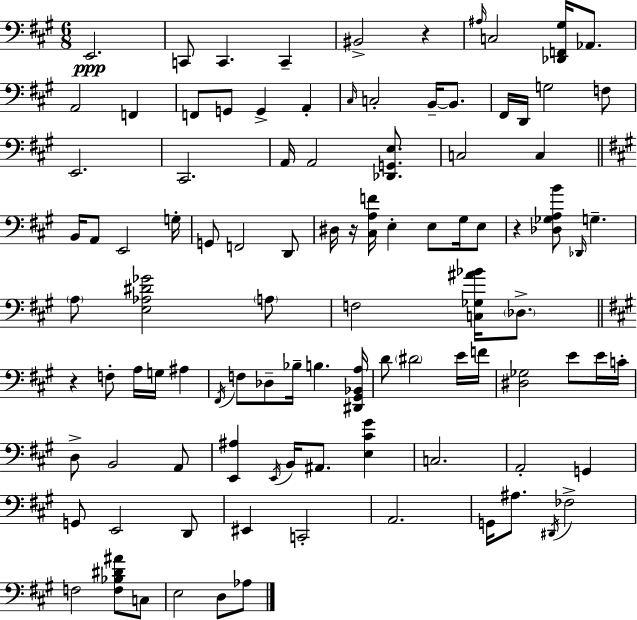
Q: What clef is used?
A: bass